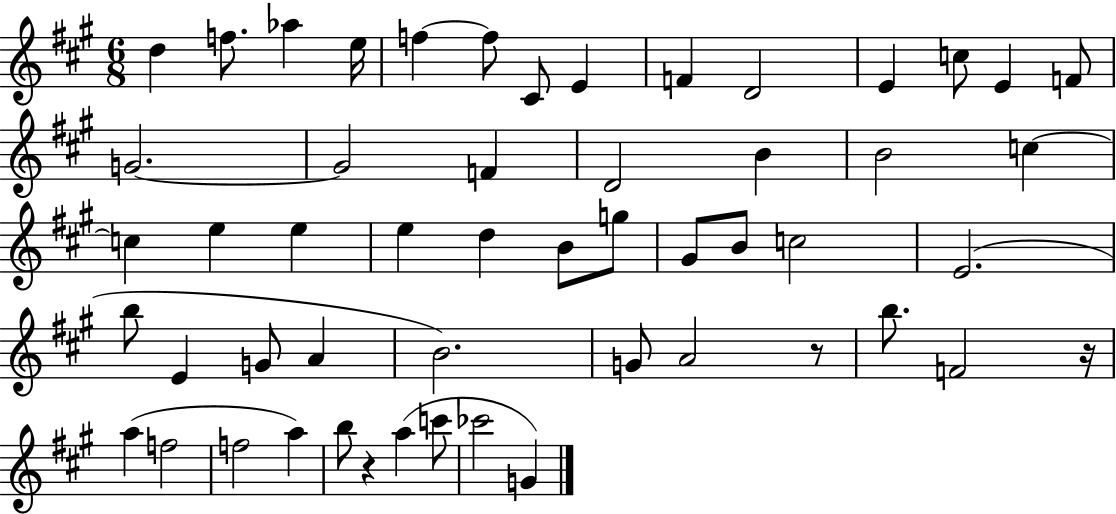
D5/q F5/e. Ab5/q E5/s F5/q F5/e C#4/e E4/q F4/q D4/h E4/q C5/e E4/q F4/e G4/h. G4/h F4/q D4/h B4/q B4/h C5/q C5/q E5/q E5/q E5/q D5/q B4/e G5/e G#4/e B4/e C5/h E4/h. B5/e E4/q G4/e A4/q B4/h. G4/e A4/h R/e B5/e. F4/h R/s A5/q F5/h F5/h A5/q B5/e R/q A5/q C6/e Cb6/h G4/q